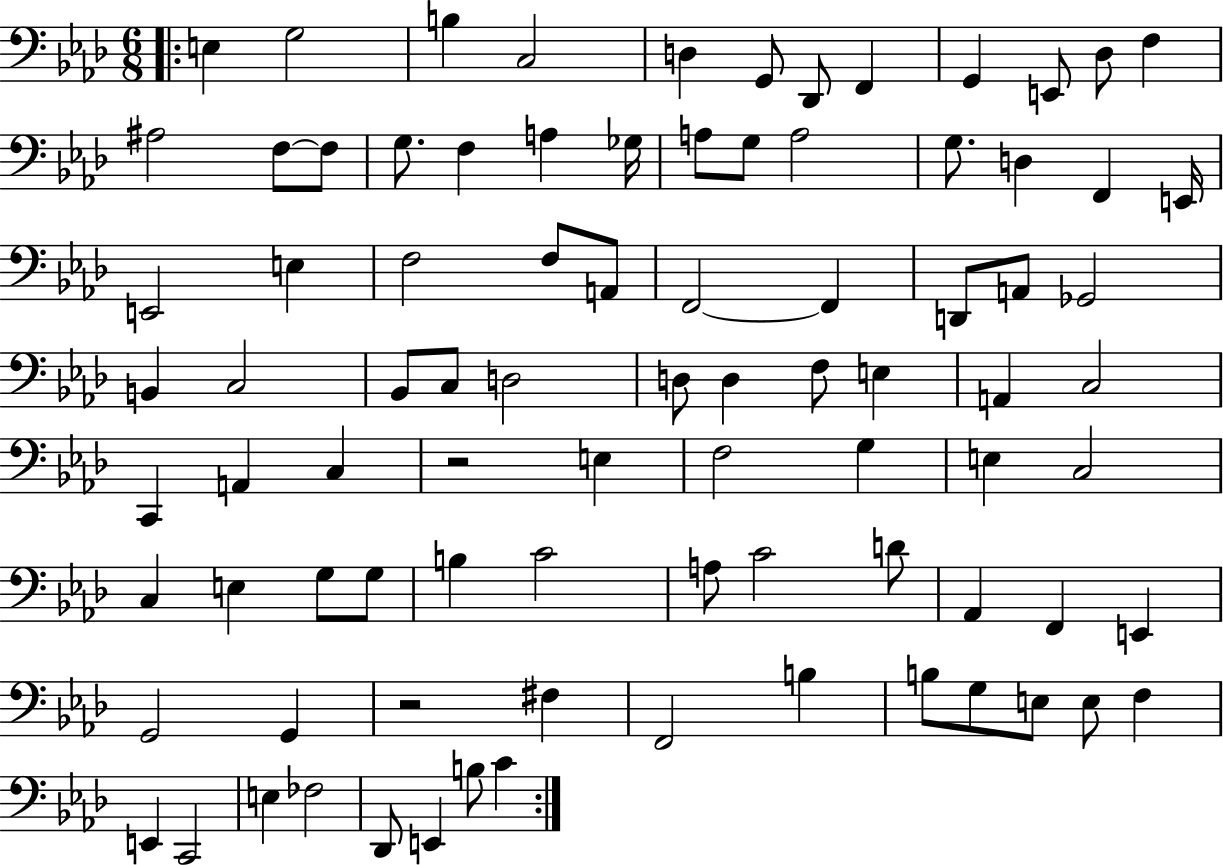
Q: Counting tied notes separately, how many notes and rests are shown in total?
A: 87